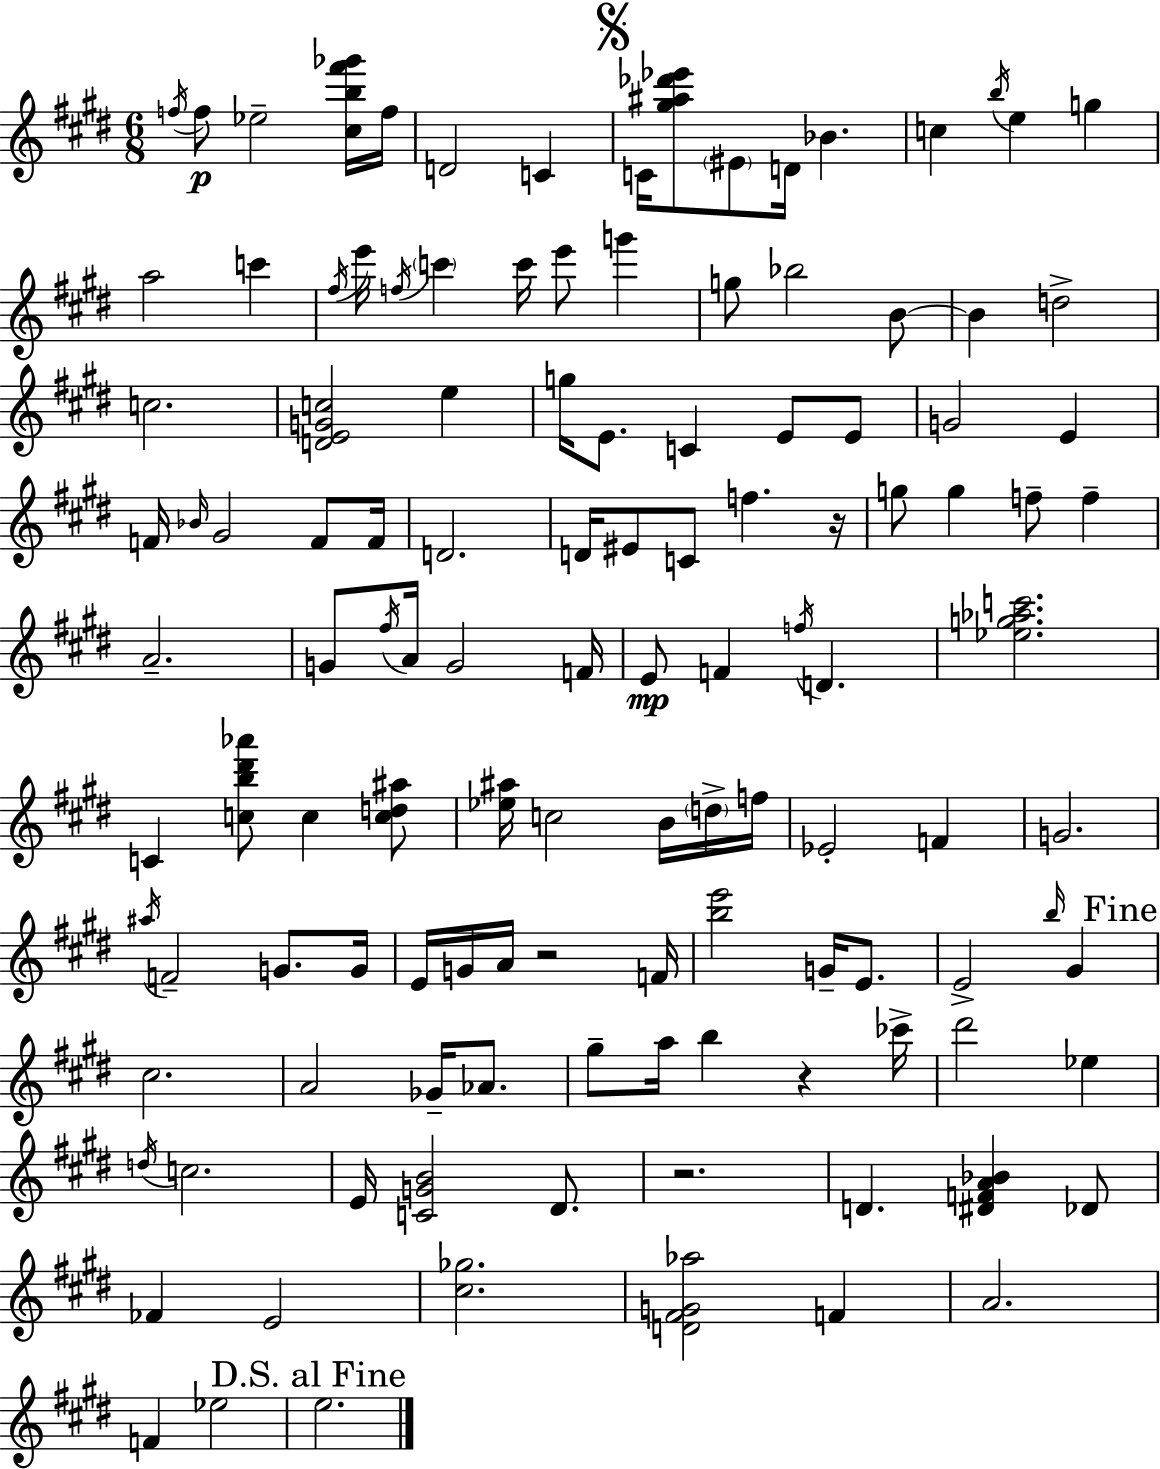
X:1
T:
M:6/8
L:1/8
K:E
{/=f/2} !p!=f !tenuto!_e4 [cb^f'_g']/2 =f/2 | =D4 =C2 !segno!| =C/2 [g^a_d'_e'] ^E =D/2 _B3 | =c2 {/b/2} e2 =g2 |
a4 =c'2 | {/f/2} e'/2 {/=f/2} =c'2 =c'/2 e' =g'2 | =g _b4 =B- | B2 !accent!=d4 |
=c6 | [=DE=G=c]4 e2 | =g/2 E3/2 =C2 E E | =G4 E2 |
=F/2 {_B/2} G4 =F =F/2 | =D6 | =D/2 ^E =C =f3 z/2 | =g =g2 !tenuto!=f !tenuto!=f2 |
!tenuto!A6 | =G {/f/2} A/2 =G4 =F/2 | !mp!E =F2 {/=f/2} =D3 | [_e=g_a=c']6 |
=C2 [=cbd'_a'] =c2 [=c=d^a] | [_e^a]/2 =c4 B/2 !accent!=d/2 =f/2 | ._E4 =F2 | =G6 |
{/^a/2} !tenuto!=F4 =G3/2 =G/2 | E/2 =G/2 A/2 z4 =F/2 | [be']4 !tenuto!=G/2 E3/2 | !accent!E4 {b/2} G2 "^Fine"|
c6 | A4 !tenuto!_G/2 _A3/2 | !tenuto!g a/2 b2 z2 !accent!_c'/2 | d'4 _e2 |
{/=d/2} =c6 | E/2 [=C=GB]4 D3/2 | z6 | =D3 [^D=FA_B]2 _D |
_F2 E4 | [c_g]6 | [=DF=G_a]4 =F2 | A6 |
=F2 _e4 | e6 "^D.S. al Fine"|]